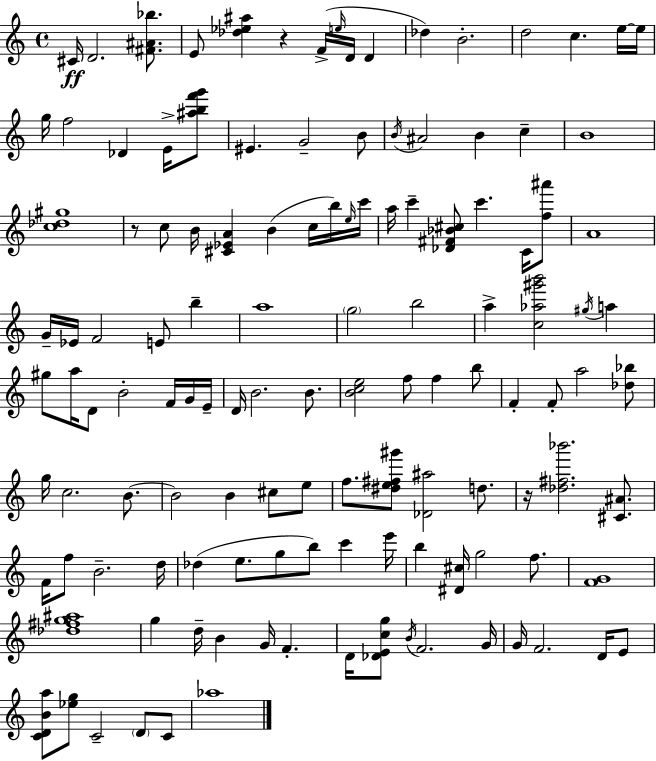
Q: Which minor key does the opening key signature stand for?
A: A minor